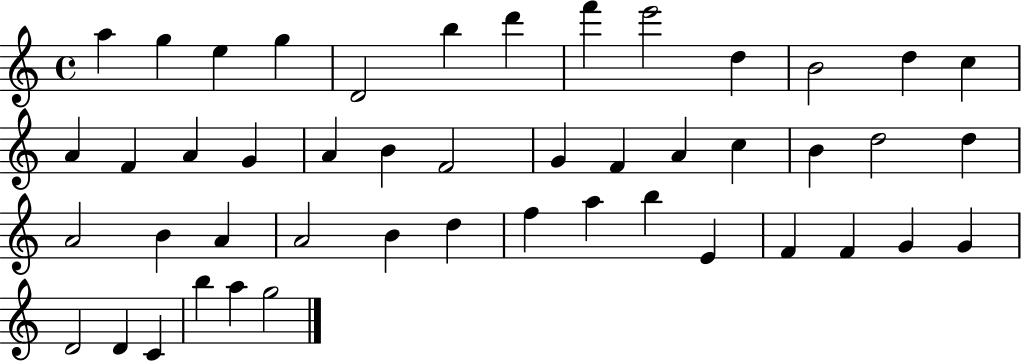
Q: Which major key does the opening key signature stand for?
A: C major